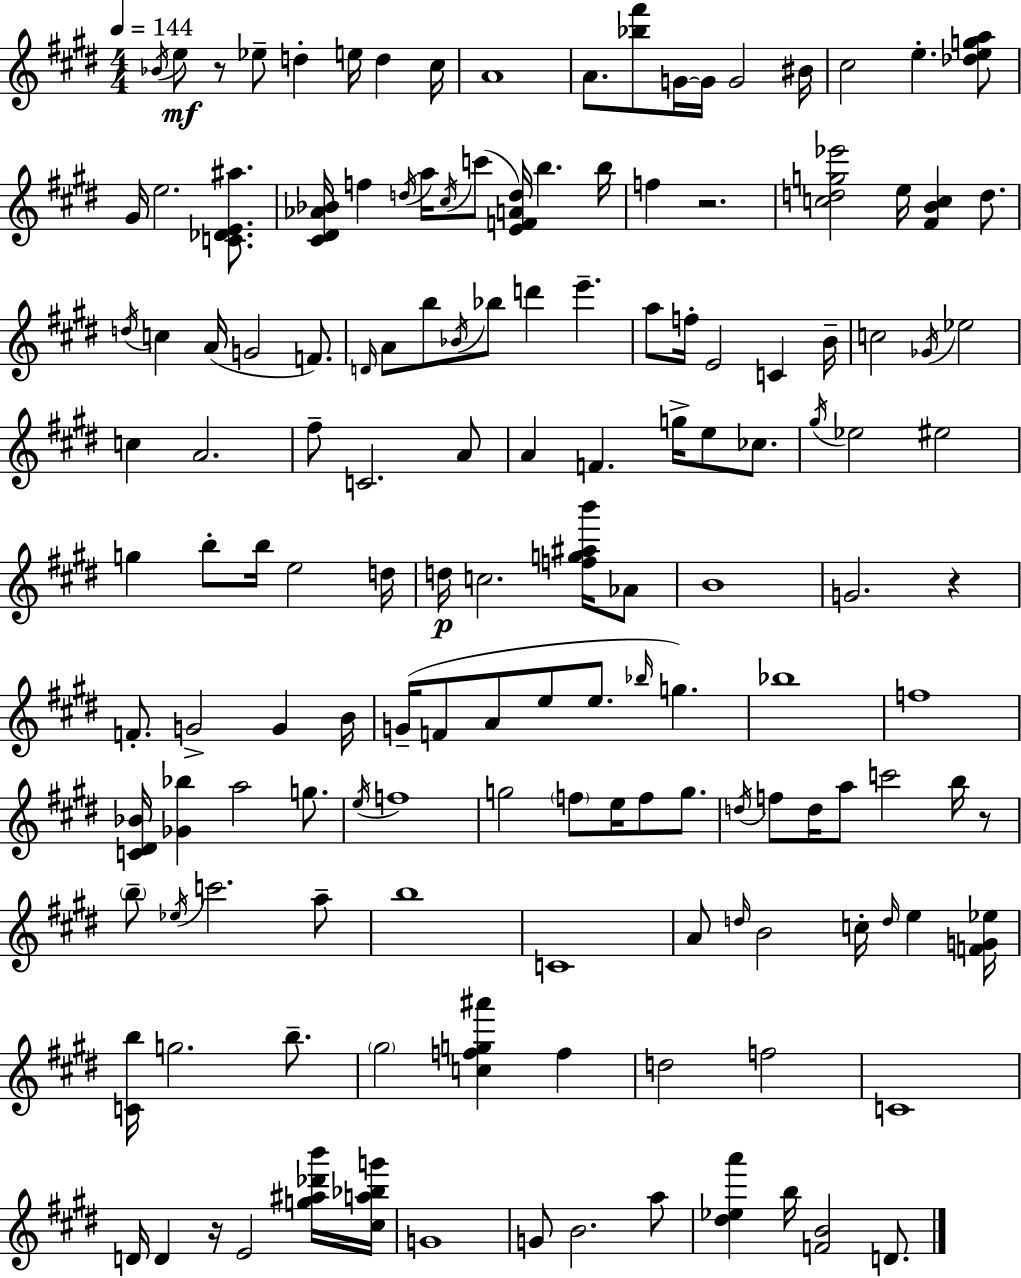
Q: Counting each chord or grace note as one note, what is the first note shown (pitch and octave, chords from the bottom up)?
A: Bb4